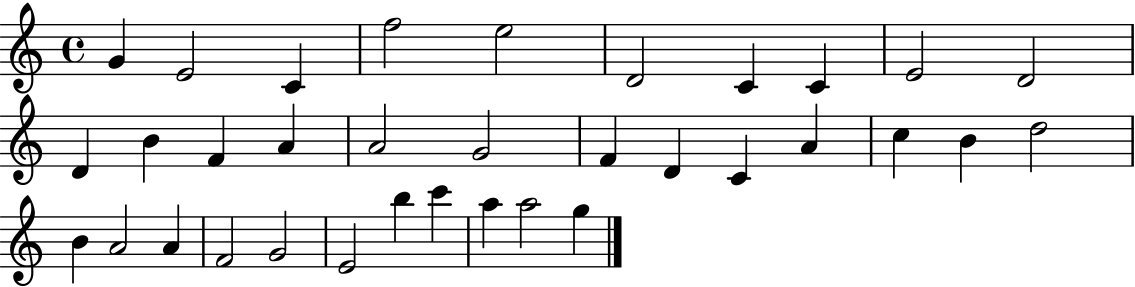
G4/q E4/h C4/q F5/h E5/h D4/h C4/q C4/q E4/h D4/h D4/q B4/q F4/q A4/q A4/h G4/h F4/q D4/q C4/q A4/q C5/q B4/q D5/h B4/q A4/h A4/q F4/h G4/h E4/h B5/q C6/q A5/q A5/h G5/q